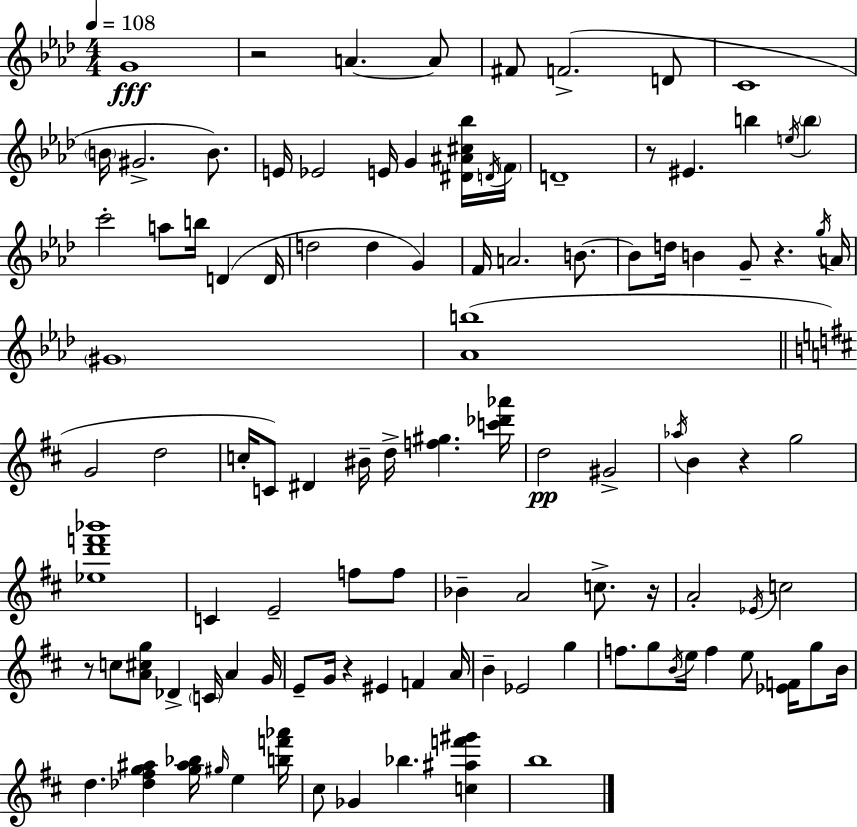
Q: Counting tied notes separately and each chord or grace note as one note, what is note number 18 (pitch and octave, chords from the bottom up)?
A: D4